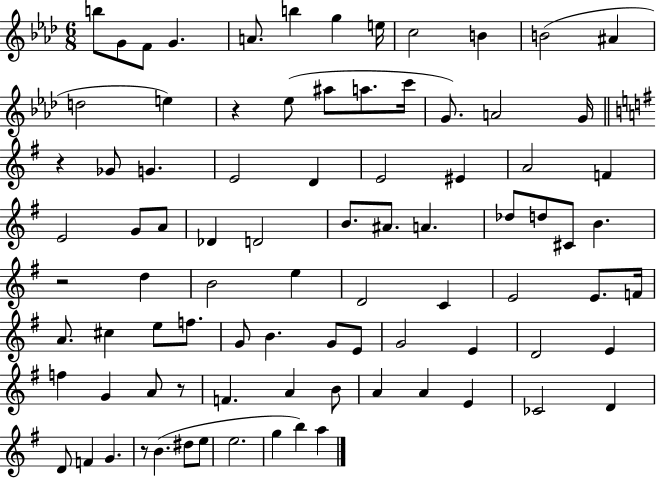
{
  \clef treble
  \numericTimeSignature
  \time 6/8
  \key aes \major
  b''8 g'8 f'8 g'4. | a'8. b''4 g''4 e''16 | c''2 b'4 | b'2( ais'4 | \break d''2 e''4) | r4 ees''8( ais''8 a''8. c'''16 | g'8.) a'2 g'16 | \bar "||" \break \key g \major r4 ges'8 g'4. | e'2 d'4 | e'2 eis'4 | a'2 f'4 | \break e'2 g'8 a'8 | des'4 d'2 | b'8. ais'8. a'4. | des''8 d''8 cis'8 b'4. | \break r2 d''4 | b'2 e''4 | d'2 c'4 | e'2 e'8. f'16 | \break a'8. cis''4 e''8 f''8. | g'8 b'4. g'8 e'8 | g'2 e'4 | d'2 e'4 | \break f''4 g'4 a'8 r8 | f'4. a'4 b'8 | a'4 a'4 e'4 | ces'2 d'4 | \break d'8 f'4 g'4. | r8 b'4.( dis''8 e''8 | e''2. | g''4 b''4) a''4 | \break \bar "|."
}